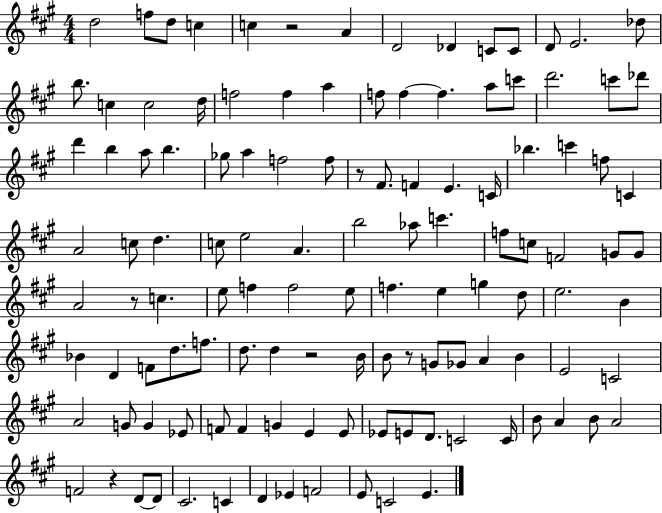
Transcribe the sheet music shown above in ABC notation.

X:1
T:
M:4/4
L:1/8
K:A
d4 =f d =c2 | =c2 z4 A2 | D4 _D2 =C =C | D E6 _d |
b3/2 =c2 =c4 d/2 | =f4 =f2 a2 | =f =f2- =f3 a =c' | d'6 =c' _d' |
d'2 b2 a b3 | _g a2 =f4 =f | z F3/2 =F2 E3 =C/2 | _b3 =c'2 =f =C2 |
A4 =c d3 | =c e4 A3 | b4 _a =c'3 | =f =c =F4 =G =G |
A4 z =c3 | e =f2 =f4 e | =f3 e2 =g2 d | e6 B2 |
_B2 D2 =F d3/2 =f3/2 | d3/2 d2 z4 B/2 | B z =G _G A2 B2 | E4 =C4 |
A4 =G =G2 _E | =F =F2 =G2 E2 E | _E =E D3/2 =C4 =C/2 | B A2 B A4 |
=F4 z2 D- D | C6 =C2 | D2 _E2 =F4 | E =C4 E3 |]